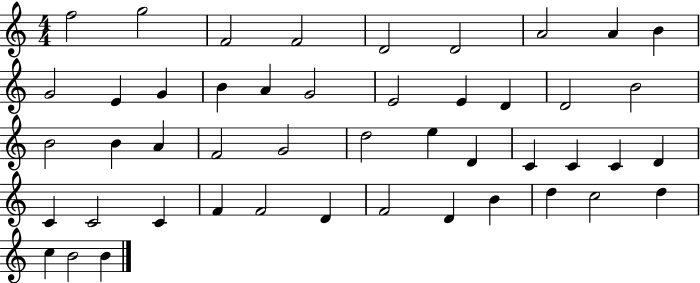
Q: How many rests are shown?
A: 0